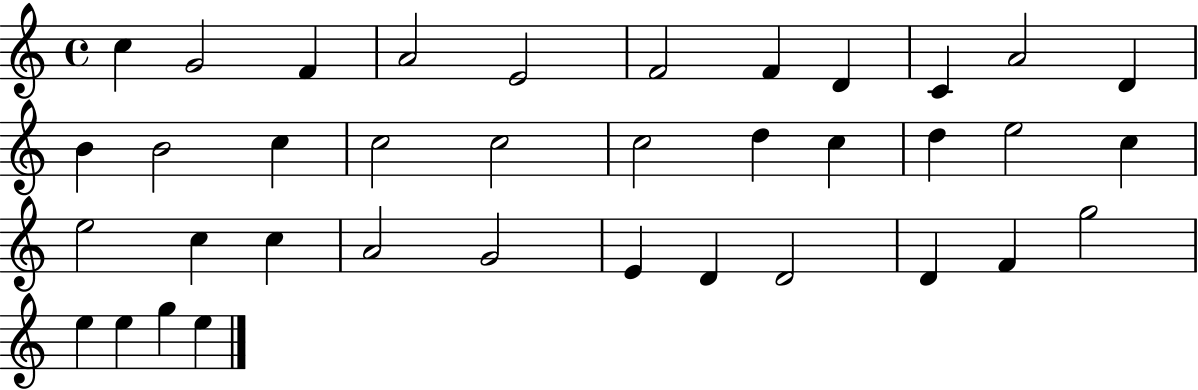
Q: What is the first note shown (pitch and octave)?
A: C5